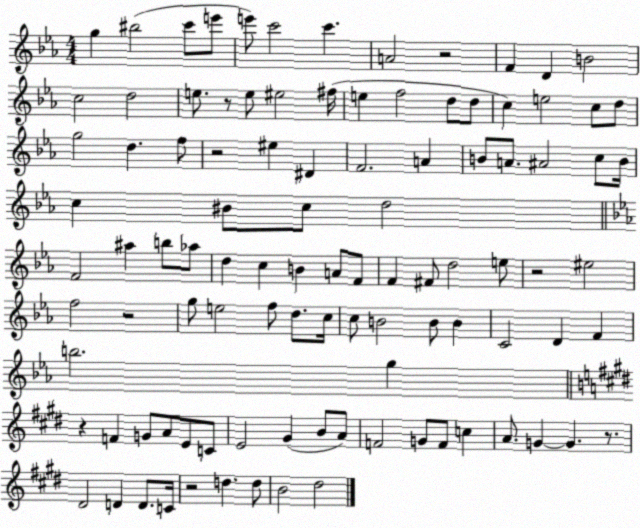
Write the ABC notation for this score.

X:1
T:
M:4/4
L:1/8
K:Eb
g2 (^b4 c' =e' | =e') c'4 c'3 | =A4 z4 | F2 D2 =B4 |
c4 d4 | =e3/2 z =e ^e4 (^f/2 | =e2 f4 d d | c2) =e4 c d |
g4 d3 f | z4 ^e2 ^D2 | F6 =A2 | =B =A3/2 ^A4 c =B/2 |
c2 ^B c d4 ||
K:Eb
F4 ^a2 =b _a | d2 c2 =B2 =A F | F2 ^F d4 =e | z4 ^e4 |
f4 z4 | g =e4 f d3/2 c/2 | c =B4 =B =B2 | C4 D2 F2 |
=b6 g2 ||
K:E
z2 =F2 =G A E =C | E4 (G2 B A) | =F4 =G =F =c2 | A3/2 =G2- =G3 z3/2 |
D4 =D2 =D3/2 =C/2 | z4 =d3 =d | B4 d4 |]